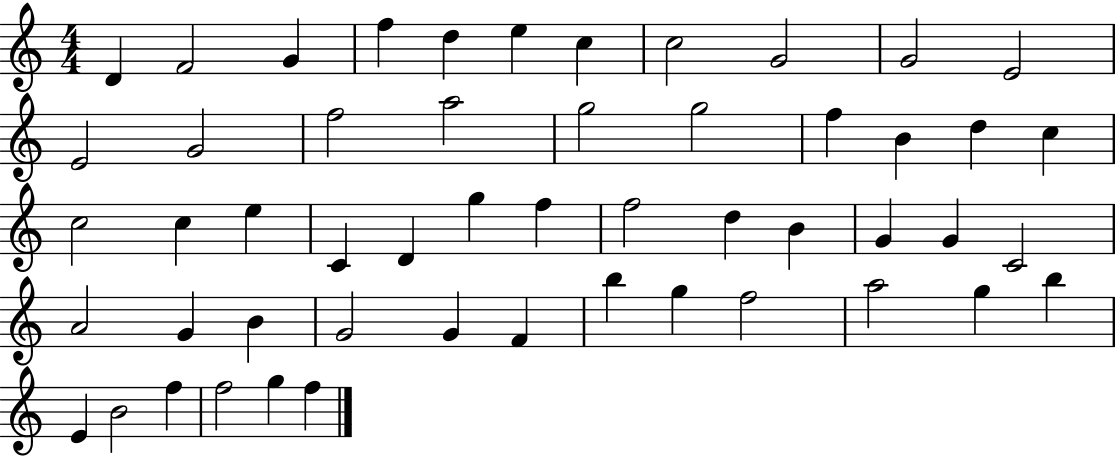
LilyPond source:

{
  \clef treble
  \numericTimeSignature
  \time 4/4
  \key c \major
  d'4 f'2 g'4 | f''4 d''4 e''4 c''4 | c''2 g'2 | g'2 e'2 | \break e'2 g'2 | f''2 a''2 | g''2 g''2 | f''4 b'4 d''4 c''4 | \break c''2 c''4 e''4 | c'4 d'4 g''4 f''4 | f''2 d''4 b'4 | g'4 g'4 c'2 | \break a'2 g'4 b'4 | g'2 g'4 f'4 | b''4 g''4 f''2 | a''2 g''4 b''4 | \break e'4 b'2 f''4 | f''2 g''4 f''4 | \bar "|."
}